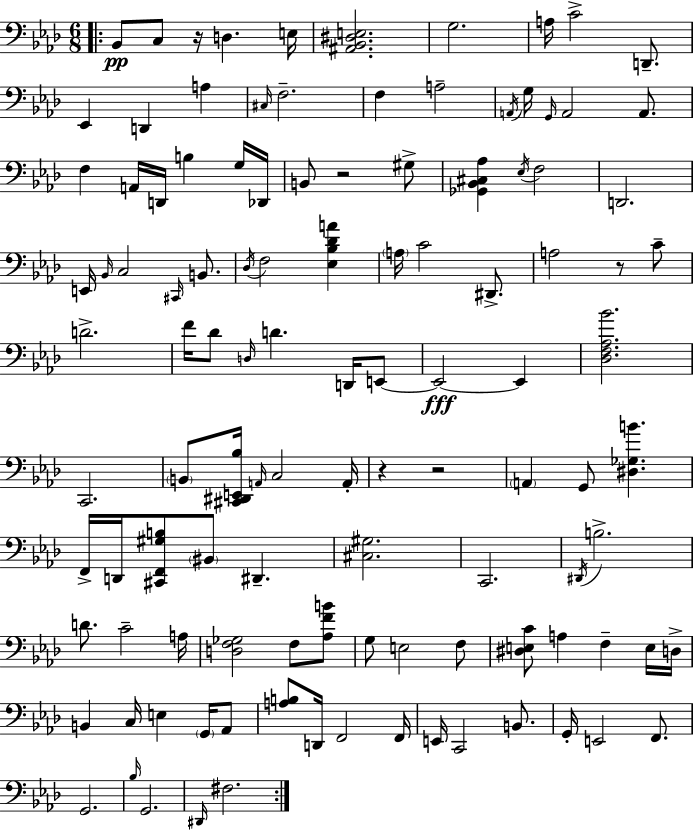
X:1
T:
M:6/8
L:1/8
K:Fm clef=bass
|: !pp!B,, C, z/2 =D,3 =E,/2 | [^A,,B,,^D,=E,]6 | G,6 | =A,/2 !accent!C4 !tenuto!=D,,3/2 |
E,,2 =D,,2 =A,2 | {^C,/2} !tenuto!F,6 | F,2 !tenuto!=A,4 | {/=A,,/2} G,/2 {G,,/2} =A,,4 =A,,3/2 |
F,2 =A,,/2 =D,,/2 =B,2 G,/2 _D,,/2 | =B,, z4 !accent!^G, | [_G,,B,,^C,A,]2 {/E,/2} F,4 | =D,,6 |
=E,,/2 {B,,/2} C,4 {^C,,/2} =B,,3/2 | {/D,/2} F,4 [E,B,D=A]2 | =A,/2 C4 !accent!^D,,3/2 | =A,4 z !tenuto!C |
!accent!=D6 | F/2 D {=D,/2} =D3 =D,,/2 =E,,- | !fff!=E,,4- =E,,2 | [D,F,A,B]6 |
C,,6 | =B,, [^C,,^D,,=E,,_B,]/2 {=A,,/2} =C,4 .=A,,/2 | z2 z4 | =A,,2 G,, [^D,_G,=B]3 |
!accent!F,,/2 =D,,/2 [^C,,F,,^G,=B,] ^B,, !tenuto!^D,,3 | [^C,^G,]6 | C,,6 | {/^D,,/2} !accent!=B,6 |
=D3/2 !tenuto!C4 =A,/2 | [=D,F,_G,]4 F, [A,F=B] | G, =E,4 F, | [^D,=E,C] =A,2 !tenuto!F,2 =E,/2 !accent!=D,/2 |
=B,,2 C,/2 =E,2 G,,/2 A,, | [=A,=B,] =D,,/2 F,,4 F,,/2 | =E,,/2 C,,4 =B,,3/2 | .G,,/2 =E,,4 F,,3/2 |
G,,6 | {B,/2} G,,6 | {^D,,/2} ^F,6 :|